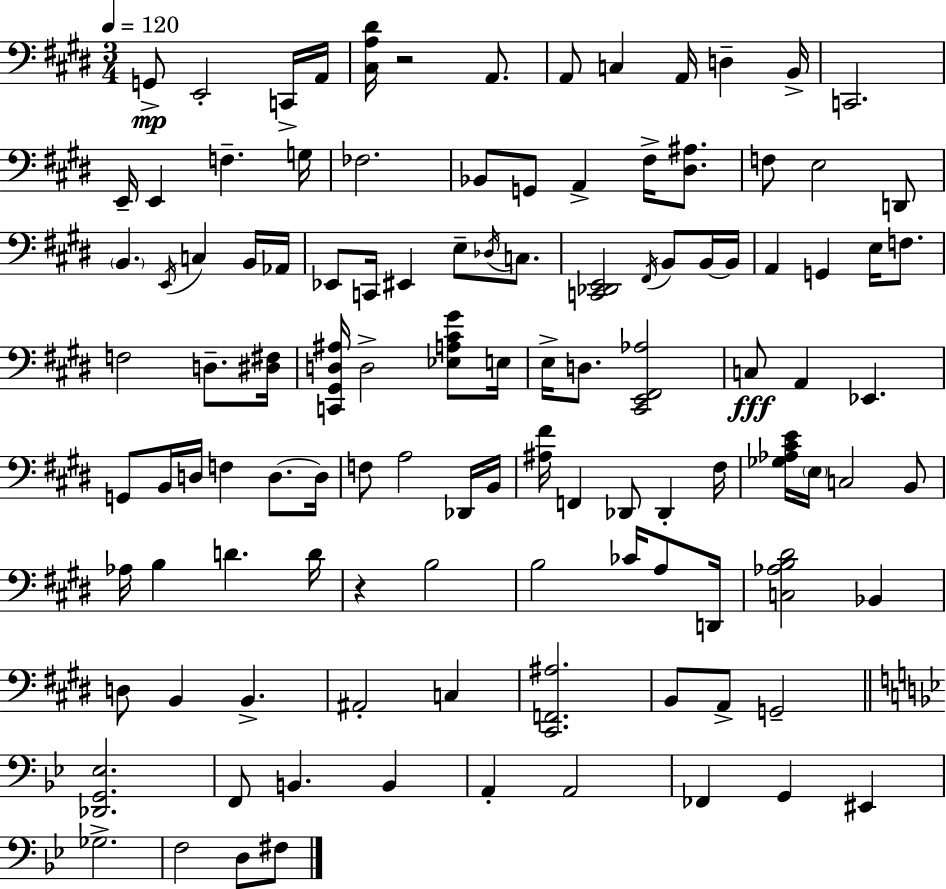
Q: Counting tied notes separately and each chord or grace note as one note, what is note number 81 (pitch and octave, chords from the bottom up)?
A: D4